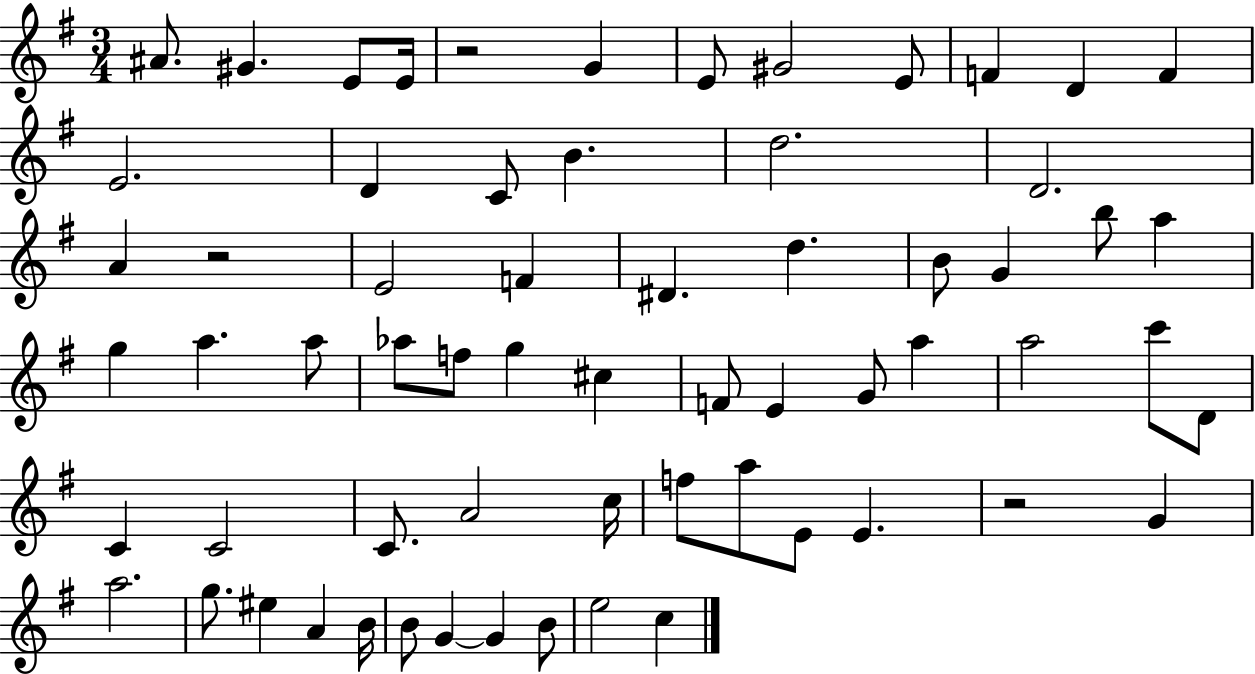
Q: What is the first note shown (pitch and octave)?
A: A#4